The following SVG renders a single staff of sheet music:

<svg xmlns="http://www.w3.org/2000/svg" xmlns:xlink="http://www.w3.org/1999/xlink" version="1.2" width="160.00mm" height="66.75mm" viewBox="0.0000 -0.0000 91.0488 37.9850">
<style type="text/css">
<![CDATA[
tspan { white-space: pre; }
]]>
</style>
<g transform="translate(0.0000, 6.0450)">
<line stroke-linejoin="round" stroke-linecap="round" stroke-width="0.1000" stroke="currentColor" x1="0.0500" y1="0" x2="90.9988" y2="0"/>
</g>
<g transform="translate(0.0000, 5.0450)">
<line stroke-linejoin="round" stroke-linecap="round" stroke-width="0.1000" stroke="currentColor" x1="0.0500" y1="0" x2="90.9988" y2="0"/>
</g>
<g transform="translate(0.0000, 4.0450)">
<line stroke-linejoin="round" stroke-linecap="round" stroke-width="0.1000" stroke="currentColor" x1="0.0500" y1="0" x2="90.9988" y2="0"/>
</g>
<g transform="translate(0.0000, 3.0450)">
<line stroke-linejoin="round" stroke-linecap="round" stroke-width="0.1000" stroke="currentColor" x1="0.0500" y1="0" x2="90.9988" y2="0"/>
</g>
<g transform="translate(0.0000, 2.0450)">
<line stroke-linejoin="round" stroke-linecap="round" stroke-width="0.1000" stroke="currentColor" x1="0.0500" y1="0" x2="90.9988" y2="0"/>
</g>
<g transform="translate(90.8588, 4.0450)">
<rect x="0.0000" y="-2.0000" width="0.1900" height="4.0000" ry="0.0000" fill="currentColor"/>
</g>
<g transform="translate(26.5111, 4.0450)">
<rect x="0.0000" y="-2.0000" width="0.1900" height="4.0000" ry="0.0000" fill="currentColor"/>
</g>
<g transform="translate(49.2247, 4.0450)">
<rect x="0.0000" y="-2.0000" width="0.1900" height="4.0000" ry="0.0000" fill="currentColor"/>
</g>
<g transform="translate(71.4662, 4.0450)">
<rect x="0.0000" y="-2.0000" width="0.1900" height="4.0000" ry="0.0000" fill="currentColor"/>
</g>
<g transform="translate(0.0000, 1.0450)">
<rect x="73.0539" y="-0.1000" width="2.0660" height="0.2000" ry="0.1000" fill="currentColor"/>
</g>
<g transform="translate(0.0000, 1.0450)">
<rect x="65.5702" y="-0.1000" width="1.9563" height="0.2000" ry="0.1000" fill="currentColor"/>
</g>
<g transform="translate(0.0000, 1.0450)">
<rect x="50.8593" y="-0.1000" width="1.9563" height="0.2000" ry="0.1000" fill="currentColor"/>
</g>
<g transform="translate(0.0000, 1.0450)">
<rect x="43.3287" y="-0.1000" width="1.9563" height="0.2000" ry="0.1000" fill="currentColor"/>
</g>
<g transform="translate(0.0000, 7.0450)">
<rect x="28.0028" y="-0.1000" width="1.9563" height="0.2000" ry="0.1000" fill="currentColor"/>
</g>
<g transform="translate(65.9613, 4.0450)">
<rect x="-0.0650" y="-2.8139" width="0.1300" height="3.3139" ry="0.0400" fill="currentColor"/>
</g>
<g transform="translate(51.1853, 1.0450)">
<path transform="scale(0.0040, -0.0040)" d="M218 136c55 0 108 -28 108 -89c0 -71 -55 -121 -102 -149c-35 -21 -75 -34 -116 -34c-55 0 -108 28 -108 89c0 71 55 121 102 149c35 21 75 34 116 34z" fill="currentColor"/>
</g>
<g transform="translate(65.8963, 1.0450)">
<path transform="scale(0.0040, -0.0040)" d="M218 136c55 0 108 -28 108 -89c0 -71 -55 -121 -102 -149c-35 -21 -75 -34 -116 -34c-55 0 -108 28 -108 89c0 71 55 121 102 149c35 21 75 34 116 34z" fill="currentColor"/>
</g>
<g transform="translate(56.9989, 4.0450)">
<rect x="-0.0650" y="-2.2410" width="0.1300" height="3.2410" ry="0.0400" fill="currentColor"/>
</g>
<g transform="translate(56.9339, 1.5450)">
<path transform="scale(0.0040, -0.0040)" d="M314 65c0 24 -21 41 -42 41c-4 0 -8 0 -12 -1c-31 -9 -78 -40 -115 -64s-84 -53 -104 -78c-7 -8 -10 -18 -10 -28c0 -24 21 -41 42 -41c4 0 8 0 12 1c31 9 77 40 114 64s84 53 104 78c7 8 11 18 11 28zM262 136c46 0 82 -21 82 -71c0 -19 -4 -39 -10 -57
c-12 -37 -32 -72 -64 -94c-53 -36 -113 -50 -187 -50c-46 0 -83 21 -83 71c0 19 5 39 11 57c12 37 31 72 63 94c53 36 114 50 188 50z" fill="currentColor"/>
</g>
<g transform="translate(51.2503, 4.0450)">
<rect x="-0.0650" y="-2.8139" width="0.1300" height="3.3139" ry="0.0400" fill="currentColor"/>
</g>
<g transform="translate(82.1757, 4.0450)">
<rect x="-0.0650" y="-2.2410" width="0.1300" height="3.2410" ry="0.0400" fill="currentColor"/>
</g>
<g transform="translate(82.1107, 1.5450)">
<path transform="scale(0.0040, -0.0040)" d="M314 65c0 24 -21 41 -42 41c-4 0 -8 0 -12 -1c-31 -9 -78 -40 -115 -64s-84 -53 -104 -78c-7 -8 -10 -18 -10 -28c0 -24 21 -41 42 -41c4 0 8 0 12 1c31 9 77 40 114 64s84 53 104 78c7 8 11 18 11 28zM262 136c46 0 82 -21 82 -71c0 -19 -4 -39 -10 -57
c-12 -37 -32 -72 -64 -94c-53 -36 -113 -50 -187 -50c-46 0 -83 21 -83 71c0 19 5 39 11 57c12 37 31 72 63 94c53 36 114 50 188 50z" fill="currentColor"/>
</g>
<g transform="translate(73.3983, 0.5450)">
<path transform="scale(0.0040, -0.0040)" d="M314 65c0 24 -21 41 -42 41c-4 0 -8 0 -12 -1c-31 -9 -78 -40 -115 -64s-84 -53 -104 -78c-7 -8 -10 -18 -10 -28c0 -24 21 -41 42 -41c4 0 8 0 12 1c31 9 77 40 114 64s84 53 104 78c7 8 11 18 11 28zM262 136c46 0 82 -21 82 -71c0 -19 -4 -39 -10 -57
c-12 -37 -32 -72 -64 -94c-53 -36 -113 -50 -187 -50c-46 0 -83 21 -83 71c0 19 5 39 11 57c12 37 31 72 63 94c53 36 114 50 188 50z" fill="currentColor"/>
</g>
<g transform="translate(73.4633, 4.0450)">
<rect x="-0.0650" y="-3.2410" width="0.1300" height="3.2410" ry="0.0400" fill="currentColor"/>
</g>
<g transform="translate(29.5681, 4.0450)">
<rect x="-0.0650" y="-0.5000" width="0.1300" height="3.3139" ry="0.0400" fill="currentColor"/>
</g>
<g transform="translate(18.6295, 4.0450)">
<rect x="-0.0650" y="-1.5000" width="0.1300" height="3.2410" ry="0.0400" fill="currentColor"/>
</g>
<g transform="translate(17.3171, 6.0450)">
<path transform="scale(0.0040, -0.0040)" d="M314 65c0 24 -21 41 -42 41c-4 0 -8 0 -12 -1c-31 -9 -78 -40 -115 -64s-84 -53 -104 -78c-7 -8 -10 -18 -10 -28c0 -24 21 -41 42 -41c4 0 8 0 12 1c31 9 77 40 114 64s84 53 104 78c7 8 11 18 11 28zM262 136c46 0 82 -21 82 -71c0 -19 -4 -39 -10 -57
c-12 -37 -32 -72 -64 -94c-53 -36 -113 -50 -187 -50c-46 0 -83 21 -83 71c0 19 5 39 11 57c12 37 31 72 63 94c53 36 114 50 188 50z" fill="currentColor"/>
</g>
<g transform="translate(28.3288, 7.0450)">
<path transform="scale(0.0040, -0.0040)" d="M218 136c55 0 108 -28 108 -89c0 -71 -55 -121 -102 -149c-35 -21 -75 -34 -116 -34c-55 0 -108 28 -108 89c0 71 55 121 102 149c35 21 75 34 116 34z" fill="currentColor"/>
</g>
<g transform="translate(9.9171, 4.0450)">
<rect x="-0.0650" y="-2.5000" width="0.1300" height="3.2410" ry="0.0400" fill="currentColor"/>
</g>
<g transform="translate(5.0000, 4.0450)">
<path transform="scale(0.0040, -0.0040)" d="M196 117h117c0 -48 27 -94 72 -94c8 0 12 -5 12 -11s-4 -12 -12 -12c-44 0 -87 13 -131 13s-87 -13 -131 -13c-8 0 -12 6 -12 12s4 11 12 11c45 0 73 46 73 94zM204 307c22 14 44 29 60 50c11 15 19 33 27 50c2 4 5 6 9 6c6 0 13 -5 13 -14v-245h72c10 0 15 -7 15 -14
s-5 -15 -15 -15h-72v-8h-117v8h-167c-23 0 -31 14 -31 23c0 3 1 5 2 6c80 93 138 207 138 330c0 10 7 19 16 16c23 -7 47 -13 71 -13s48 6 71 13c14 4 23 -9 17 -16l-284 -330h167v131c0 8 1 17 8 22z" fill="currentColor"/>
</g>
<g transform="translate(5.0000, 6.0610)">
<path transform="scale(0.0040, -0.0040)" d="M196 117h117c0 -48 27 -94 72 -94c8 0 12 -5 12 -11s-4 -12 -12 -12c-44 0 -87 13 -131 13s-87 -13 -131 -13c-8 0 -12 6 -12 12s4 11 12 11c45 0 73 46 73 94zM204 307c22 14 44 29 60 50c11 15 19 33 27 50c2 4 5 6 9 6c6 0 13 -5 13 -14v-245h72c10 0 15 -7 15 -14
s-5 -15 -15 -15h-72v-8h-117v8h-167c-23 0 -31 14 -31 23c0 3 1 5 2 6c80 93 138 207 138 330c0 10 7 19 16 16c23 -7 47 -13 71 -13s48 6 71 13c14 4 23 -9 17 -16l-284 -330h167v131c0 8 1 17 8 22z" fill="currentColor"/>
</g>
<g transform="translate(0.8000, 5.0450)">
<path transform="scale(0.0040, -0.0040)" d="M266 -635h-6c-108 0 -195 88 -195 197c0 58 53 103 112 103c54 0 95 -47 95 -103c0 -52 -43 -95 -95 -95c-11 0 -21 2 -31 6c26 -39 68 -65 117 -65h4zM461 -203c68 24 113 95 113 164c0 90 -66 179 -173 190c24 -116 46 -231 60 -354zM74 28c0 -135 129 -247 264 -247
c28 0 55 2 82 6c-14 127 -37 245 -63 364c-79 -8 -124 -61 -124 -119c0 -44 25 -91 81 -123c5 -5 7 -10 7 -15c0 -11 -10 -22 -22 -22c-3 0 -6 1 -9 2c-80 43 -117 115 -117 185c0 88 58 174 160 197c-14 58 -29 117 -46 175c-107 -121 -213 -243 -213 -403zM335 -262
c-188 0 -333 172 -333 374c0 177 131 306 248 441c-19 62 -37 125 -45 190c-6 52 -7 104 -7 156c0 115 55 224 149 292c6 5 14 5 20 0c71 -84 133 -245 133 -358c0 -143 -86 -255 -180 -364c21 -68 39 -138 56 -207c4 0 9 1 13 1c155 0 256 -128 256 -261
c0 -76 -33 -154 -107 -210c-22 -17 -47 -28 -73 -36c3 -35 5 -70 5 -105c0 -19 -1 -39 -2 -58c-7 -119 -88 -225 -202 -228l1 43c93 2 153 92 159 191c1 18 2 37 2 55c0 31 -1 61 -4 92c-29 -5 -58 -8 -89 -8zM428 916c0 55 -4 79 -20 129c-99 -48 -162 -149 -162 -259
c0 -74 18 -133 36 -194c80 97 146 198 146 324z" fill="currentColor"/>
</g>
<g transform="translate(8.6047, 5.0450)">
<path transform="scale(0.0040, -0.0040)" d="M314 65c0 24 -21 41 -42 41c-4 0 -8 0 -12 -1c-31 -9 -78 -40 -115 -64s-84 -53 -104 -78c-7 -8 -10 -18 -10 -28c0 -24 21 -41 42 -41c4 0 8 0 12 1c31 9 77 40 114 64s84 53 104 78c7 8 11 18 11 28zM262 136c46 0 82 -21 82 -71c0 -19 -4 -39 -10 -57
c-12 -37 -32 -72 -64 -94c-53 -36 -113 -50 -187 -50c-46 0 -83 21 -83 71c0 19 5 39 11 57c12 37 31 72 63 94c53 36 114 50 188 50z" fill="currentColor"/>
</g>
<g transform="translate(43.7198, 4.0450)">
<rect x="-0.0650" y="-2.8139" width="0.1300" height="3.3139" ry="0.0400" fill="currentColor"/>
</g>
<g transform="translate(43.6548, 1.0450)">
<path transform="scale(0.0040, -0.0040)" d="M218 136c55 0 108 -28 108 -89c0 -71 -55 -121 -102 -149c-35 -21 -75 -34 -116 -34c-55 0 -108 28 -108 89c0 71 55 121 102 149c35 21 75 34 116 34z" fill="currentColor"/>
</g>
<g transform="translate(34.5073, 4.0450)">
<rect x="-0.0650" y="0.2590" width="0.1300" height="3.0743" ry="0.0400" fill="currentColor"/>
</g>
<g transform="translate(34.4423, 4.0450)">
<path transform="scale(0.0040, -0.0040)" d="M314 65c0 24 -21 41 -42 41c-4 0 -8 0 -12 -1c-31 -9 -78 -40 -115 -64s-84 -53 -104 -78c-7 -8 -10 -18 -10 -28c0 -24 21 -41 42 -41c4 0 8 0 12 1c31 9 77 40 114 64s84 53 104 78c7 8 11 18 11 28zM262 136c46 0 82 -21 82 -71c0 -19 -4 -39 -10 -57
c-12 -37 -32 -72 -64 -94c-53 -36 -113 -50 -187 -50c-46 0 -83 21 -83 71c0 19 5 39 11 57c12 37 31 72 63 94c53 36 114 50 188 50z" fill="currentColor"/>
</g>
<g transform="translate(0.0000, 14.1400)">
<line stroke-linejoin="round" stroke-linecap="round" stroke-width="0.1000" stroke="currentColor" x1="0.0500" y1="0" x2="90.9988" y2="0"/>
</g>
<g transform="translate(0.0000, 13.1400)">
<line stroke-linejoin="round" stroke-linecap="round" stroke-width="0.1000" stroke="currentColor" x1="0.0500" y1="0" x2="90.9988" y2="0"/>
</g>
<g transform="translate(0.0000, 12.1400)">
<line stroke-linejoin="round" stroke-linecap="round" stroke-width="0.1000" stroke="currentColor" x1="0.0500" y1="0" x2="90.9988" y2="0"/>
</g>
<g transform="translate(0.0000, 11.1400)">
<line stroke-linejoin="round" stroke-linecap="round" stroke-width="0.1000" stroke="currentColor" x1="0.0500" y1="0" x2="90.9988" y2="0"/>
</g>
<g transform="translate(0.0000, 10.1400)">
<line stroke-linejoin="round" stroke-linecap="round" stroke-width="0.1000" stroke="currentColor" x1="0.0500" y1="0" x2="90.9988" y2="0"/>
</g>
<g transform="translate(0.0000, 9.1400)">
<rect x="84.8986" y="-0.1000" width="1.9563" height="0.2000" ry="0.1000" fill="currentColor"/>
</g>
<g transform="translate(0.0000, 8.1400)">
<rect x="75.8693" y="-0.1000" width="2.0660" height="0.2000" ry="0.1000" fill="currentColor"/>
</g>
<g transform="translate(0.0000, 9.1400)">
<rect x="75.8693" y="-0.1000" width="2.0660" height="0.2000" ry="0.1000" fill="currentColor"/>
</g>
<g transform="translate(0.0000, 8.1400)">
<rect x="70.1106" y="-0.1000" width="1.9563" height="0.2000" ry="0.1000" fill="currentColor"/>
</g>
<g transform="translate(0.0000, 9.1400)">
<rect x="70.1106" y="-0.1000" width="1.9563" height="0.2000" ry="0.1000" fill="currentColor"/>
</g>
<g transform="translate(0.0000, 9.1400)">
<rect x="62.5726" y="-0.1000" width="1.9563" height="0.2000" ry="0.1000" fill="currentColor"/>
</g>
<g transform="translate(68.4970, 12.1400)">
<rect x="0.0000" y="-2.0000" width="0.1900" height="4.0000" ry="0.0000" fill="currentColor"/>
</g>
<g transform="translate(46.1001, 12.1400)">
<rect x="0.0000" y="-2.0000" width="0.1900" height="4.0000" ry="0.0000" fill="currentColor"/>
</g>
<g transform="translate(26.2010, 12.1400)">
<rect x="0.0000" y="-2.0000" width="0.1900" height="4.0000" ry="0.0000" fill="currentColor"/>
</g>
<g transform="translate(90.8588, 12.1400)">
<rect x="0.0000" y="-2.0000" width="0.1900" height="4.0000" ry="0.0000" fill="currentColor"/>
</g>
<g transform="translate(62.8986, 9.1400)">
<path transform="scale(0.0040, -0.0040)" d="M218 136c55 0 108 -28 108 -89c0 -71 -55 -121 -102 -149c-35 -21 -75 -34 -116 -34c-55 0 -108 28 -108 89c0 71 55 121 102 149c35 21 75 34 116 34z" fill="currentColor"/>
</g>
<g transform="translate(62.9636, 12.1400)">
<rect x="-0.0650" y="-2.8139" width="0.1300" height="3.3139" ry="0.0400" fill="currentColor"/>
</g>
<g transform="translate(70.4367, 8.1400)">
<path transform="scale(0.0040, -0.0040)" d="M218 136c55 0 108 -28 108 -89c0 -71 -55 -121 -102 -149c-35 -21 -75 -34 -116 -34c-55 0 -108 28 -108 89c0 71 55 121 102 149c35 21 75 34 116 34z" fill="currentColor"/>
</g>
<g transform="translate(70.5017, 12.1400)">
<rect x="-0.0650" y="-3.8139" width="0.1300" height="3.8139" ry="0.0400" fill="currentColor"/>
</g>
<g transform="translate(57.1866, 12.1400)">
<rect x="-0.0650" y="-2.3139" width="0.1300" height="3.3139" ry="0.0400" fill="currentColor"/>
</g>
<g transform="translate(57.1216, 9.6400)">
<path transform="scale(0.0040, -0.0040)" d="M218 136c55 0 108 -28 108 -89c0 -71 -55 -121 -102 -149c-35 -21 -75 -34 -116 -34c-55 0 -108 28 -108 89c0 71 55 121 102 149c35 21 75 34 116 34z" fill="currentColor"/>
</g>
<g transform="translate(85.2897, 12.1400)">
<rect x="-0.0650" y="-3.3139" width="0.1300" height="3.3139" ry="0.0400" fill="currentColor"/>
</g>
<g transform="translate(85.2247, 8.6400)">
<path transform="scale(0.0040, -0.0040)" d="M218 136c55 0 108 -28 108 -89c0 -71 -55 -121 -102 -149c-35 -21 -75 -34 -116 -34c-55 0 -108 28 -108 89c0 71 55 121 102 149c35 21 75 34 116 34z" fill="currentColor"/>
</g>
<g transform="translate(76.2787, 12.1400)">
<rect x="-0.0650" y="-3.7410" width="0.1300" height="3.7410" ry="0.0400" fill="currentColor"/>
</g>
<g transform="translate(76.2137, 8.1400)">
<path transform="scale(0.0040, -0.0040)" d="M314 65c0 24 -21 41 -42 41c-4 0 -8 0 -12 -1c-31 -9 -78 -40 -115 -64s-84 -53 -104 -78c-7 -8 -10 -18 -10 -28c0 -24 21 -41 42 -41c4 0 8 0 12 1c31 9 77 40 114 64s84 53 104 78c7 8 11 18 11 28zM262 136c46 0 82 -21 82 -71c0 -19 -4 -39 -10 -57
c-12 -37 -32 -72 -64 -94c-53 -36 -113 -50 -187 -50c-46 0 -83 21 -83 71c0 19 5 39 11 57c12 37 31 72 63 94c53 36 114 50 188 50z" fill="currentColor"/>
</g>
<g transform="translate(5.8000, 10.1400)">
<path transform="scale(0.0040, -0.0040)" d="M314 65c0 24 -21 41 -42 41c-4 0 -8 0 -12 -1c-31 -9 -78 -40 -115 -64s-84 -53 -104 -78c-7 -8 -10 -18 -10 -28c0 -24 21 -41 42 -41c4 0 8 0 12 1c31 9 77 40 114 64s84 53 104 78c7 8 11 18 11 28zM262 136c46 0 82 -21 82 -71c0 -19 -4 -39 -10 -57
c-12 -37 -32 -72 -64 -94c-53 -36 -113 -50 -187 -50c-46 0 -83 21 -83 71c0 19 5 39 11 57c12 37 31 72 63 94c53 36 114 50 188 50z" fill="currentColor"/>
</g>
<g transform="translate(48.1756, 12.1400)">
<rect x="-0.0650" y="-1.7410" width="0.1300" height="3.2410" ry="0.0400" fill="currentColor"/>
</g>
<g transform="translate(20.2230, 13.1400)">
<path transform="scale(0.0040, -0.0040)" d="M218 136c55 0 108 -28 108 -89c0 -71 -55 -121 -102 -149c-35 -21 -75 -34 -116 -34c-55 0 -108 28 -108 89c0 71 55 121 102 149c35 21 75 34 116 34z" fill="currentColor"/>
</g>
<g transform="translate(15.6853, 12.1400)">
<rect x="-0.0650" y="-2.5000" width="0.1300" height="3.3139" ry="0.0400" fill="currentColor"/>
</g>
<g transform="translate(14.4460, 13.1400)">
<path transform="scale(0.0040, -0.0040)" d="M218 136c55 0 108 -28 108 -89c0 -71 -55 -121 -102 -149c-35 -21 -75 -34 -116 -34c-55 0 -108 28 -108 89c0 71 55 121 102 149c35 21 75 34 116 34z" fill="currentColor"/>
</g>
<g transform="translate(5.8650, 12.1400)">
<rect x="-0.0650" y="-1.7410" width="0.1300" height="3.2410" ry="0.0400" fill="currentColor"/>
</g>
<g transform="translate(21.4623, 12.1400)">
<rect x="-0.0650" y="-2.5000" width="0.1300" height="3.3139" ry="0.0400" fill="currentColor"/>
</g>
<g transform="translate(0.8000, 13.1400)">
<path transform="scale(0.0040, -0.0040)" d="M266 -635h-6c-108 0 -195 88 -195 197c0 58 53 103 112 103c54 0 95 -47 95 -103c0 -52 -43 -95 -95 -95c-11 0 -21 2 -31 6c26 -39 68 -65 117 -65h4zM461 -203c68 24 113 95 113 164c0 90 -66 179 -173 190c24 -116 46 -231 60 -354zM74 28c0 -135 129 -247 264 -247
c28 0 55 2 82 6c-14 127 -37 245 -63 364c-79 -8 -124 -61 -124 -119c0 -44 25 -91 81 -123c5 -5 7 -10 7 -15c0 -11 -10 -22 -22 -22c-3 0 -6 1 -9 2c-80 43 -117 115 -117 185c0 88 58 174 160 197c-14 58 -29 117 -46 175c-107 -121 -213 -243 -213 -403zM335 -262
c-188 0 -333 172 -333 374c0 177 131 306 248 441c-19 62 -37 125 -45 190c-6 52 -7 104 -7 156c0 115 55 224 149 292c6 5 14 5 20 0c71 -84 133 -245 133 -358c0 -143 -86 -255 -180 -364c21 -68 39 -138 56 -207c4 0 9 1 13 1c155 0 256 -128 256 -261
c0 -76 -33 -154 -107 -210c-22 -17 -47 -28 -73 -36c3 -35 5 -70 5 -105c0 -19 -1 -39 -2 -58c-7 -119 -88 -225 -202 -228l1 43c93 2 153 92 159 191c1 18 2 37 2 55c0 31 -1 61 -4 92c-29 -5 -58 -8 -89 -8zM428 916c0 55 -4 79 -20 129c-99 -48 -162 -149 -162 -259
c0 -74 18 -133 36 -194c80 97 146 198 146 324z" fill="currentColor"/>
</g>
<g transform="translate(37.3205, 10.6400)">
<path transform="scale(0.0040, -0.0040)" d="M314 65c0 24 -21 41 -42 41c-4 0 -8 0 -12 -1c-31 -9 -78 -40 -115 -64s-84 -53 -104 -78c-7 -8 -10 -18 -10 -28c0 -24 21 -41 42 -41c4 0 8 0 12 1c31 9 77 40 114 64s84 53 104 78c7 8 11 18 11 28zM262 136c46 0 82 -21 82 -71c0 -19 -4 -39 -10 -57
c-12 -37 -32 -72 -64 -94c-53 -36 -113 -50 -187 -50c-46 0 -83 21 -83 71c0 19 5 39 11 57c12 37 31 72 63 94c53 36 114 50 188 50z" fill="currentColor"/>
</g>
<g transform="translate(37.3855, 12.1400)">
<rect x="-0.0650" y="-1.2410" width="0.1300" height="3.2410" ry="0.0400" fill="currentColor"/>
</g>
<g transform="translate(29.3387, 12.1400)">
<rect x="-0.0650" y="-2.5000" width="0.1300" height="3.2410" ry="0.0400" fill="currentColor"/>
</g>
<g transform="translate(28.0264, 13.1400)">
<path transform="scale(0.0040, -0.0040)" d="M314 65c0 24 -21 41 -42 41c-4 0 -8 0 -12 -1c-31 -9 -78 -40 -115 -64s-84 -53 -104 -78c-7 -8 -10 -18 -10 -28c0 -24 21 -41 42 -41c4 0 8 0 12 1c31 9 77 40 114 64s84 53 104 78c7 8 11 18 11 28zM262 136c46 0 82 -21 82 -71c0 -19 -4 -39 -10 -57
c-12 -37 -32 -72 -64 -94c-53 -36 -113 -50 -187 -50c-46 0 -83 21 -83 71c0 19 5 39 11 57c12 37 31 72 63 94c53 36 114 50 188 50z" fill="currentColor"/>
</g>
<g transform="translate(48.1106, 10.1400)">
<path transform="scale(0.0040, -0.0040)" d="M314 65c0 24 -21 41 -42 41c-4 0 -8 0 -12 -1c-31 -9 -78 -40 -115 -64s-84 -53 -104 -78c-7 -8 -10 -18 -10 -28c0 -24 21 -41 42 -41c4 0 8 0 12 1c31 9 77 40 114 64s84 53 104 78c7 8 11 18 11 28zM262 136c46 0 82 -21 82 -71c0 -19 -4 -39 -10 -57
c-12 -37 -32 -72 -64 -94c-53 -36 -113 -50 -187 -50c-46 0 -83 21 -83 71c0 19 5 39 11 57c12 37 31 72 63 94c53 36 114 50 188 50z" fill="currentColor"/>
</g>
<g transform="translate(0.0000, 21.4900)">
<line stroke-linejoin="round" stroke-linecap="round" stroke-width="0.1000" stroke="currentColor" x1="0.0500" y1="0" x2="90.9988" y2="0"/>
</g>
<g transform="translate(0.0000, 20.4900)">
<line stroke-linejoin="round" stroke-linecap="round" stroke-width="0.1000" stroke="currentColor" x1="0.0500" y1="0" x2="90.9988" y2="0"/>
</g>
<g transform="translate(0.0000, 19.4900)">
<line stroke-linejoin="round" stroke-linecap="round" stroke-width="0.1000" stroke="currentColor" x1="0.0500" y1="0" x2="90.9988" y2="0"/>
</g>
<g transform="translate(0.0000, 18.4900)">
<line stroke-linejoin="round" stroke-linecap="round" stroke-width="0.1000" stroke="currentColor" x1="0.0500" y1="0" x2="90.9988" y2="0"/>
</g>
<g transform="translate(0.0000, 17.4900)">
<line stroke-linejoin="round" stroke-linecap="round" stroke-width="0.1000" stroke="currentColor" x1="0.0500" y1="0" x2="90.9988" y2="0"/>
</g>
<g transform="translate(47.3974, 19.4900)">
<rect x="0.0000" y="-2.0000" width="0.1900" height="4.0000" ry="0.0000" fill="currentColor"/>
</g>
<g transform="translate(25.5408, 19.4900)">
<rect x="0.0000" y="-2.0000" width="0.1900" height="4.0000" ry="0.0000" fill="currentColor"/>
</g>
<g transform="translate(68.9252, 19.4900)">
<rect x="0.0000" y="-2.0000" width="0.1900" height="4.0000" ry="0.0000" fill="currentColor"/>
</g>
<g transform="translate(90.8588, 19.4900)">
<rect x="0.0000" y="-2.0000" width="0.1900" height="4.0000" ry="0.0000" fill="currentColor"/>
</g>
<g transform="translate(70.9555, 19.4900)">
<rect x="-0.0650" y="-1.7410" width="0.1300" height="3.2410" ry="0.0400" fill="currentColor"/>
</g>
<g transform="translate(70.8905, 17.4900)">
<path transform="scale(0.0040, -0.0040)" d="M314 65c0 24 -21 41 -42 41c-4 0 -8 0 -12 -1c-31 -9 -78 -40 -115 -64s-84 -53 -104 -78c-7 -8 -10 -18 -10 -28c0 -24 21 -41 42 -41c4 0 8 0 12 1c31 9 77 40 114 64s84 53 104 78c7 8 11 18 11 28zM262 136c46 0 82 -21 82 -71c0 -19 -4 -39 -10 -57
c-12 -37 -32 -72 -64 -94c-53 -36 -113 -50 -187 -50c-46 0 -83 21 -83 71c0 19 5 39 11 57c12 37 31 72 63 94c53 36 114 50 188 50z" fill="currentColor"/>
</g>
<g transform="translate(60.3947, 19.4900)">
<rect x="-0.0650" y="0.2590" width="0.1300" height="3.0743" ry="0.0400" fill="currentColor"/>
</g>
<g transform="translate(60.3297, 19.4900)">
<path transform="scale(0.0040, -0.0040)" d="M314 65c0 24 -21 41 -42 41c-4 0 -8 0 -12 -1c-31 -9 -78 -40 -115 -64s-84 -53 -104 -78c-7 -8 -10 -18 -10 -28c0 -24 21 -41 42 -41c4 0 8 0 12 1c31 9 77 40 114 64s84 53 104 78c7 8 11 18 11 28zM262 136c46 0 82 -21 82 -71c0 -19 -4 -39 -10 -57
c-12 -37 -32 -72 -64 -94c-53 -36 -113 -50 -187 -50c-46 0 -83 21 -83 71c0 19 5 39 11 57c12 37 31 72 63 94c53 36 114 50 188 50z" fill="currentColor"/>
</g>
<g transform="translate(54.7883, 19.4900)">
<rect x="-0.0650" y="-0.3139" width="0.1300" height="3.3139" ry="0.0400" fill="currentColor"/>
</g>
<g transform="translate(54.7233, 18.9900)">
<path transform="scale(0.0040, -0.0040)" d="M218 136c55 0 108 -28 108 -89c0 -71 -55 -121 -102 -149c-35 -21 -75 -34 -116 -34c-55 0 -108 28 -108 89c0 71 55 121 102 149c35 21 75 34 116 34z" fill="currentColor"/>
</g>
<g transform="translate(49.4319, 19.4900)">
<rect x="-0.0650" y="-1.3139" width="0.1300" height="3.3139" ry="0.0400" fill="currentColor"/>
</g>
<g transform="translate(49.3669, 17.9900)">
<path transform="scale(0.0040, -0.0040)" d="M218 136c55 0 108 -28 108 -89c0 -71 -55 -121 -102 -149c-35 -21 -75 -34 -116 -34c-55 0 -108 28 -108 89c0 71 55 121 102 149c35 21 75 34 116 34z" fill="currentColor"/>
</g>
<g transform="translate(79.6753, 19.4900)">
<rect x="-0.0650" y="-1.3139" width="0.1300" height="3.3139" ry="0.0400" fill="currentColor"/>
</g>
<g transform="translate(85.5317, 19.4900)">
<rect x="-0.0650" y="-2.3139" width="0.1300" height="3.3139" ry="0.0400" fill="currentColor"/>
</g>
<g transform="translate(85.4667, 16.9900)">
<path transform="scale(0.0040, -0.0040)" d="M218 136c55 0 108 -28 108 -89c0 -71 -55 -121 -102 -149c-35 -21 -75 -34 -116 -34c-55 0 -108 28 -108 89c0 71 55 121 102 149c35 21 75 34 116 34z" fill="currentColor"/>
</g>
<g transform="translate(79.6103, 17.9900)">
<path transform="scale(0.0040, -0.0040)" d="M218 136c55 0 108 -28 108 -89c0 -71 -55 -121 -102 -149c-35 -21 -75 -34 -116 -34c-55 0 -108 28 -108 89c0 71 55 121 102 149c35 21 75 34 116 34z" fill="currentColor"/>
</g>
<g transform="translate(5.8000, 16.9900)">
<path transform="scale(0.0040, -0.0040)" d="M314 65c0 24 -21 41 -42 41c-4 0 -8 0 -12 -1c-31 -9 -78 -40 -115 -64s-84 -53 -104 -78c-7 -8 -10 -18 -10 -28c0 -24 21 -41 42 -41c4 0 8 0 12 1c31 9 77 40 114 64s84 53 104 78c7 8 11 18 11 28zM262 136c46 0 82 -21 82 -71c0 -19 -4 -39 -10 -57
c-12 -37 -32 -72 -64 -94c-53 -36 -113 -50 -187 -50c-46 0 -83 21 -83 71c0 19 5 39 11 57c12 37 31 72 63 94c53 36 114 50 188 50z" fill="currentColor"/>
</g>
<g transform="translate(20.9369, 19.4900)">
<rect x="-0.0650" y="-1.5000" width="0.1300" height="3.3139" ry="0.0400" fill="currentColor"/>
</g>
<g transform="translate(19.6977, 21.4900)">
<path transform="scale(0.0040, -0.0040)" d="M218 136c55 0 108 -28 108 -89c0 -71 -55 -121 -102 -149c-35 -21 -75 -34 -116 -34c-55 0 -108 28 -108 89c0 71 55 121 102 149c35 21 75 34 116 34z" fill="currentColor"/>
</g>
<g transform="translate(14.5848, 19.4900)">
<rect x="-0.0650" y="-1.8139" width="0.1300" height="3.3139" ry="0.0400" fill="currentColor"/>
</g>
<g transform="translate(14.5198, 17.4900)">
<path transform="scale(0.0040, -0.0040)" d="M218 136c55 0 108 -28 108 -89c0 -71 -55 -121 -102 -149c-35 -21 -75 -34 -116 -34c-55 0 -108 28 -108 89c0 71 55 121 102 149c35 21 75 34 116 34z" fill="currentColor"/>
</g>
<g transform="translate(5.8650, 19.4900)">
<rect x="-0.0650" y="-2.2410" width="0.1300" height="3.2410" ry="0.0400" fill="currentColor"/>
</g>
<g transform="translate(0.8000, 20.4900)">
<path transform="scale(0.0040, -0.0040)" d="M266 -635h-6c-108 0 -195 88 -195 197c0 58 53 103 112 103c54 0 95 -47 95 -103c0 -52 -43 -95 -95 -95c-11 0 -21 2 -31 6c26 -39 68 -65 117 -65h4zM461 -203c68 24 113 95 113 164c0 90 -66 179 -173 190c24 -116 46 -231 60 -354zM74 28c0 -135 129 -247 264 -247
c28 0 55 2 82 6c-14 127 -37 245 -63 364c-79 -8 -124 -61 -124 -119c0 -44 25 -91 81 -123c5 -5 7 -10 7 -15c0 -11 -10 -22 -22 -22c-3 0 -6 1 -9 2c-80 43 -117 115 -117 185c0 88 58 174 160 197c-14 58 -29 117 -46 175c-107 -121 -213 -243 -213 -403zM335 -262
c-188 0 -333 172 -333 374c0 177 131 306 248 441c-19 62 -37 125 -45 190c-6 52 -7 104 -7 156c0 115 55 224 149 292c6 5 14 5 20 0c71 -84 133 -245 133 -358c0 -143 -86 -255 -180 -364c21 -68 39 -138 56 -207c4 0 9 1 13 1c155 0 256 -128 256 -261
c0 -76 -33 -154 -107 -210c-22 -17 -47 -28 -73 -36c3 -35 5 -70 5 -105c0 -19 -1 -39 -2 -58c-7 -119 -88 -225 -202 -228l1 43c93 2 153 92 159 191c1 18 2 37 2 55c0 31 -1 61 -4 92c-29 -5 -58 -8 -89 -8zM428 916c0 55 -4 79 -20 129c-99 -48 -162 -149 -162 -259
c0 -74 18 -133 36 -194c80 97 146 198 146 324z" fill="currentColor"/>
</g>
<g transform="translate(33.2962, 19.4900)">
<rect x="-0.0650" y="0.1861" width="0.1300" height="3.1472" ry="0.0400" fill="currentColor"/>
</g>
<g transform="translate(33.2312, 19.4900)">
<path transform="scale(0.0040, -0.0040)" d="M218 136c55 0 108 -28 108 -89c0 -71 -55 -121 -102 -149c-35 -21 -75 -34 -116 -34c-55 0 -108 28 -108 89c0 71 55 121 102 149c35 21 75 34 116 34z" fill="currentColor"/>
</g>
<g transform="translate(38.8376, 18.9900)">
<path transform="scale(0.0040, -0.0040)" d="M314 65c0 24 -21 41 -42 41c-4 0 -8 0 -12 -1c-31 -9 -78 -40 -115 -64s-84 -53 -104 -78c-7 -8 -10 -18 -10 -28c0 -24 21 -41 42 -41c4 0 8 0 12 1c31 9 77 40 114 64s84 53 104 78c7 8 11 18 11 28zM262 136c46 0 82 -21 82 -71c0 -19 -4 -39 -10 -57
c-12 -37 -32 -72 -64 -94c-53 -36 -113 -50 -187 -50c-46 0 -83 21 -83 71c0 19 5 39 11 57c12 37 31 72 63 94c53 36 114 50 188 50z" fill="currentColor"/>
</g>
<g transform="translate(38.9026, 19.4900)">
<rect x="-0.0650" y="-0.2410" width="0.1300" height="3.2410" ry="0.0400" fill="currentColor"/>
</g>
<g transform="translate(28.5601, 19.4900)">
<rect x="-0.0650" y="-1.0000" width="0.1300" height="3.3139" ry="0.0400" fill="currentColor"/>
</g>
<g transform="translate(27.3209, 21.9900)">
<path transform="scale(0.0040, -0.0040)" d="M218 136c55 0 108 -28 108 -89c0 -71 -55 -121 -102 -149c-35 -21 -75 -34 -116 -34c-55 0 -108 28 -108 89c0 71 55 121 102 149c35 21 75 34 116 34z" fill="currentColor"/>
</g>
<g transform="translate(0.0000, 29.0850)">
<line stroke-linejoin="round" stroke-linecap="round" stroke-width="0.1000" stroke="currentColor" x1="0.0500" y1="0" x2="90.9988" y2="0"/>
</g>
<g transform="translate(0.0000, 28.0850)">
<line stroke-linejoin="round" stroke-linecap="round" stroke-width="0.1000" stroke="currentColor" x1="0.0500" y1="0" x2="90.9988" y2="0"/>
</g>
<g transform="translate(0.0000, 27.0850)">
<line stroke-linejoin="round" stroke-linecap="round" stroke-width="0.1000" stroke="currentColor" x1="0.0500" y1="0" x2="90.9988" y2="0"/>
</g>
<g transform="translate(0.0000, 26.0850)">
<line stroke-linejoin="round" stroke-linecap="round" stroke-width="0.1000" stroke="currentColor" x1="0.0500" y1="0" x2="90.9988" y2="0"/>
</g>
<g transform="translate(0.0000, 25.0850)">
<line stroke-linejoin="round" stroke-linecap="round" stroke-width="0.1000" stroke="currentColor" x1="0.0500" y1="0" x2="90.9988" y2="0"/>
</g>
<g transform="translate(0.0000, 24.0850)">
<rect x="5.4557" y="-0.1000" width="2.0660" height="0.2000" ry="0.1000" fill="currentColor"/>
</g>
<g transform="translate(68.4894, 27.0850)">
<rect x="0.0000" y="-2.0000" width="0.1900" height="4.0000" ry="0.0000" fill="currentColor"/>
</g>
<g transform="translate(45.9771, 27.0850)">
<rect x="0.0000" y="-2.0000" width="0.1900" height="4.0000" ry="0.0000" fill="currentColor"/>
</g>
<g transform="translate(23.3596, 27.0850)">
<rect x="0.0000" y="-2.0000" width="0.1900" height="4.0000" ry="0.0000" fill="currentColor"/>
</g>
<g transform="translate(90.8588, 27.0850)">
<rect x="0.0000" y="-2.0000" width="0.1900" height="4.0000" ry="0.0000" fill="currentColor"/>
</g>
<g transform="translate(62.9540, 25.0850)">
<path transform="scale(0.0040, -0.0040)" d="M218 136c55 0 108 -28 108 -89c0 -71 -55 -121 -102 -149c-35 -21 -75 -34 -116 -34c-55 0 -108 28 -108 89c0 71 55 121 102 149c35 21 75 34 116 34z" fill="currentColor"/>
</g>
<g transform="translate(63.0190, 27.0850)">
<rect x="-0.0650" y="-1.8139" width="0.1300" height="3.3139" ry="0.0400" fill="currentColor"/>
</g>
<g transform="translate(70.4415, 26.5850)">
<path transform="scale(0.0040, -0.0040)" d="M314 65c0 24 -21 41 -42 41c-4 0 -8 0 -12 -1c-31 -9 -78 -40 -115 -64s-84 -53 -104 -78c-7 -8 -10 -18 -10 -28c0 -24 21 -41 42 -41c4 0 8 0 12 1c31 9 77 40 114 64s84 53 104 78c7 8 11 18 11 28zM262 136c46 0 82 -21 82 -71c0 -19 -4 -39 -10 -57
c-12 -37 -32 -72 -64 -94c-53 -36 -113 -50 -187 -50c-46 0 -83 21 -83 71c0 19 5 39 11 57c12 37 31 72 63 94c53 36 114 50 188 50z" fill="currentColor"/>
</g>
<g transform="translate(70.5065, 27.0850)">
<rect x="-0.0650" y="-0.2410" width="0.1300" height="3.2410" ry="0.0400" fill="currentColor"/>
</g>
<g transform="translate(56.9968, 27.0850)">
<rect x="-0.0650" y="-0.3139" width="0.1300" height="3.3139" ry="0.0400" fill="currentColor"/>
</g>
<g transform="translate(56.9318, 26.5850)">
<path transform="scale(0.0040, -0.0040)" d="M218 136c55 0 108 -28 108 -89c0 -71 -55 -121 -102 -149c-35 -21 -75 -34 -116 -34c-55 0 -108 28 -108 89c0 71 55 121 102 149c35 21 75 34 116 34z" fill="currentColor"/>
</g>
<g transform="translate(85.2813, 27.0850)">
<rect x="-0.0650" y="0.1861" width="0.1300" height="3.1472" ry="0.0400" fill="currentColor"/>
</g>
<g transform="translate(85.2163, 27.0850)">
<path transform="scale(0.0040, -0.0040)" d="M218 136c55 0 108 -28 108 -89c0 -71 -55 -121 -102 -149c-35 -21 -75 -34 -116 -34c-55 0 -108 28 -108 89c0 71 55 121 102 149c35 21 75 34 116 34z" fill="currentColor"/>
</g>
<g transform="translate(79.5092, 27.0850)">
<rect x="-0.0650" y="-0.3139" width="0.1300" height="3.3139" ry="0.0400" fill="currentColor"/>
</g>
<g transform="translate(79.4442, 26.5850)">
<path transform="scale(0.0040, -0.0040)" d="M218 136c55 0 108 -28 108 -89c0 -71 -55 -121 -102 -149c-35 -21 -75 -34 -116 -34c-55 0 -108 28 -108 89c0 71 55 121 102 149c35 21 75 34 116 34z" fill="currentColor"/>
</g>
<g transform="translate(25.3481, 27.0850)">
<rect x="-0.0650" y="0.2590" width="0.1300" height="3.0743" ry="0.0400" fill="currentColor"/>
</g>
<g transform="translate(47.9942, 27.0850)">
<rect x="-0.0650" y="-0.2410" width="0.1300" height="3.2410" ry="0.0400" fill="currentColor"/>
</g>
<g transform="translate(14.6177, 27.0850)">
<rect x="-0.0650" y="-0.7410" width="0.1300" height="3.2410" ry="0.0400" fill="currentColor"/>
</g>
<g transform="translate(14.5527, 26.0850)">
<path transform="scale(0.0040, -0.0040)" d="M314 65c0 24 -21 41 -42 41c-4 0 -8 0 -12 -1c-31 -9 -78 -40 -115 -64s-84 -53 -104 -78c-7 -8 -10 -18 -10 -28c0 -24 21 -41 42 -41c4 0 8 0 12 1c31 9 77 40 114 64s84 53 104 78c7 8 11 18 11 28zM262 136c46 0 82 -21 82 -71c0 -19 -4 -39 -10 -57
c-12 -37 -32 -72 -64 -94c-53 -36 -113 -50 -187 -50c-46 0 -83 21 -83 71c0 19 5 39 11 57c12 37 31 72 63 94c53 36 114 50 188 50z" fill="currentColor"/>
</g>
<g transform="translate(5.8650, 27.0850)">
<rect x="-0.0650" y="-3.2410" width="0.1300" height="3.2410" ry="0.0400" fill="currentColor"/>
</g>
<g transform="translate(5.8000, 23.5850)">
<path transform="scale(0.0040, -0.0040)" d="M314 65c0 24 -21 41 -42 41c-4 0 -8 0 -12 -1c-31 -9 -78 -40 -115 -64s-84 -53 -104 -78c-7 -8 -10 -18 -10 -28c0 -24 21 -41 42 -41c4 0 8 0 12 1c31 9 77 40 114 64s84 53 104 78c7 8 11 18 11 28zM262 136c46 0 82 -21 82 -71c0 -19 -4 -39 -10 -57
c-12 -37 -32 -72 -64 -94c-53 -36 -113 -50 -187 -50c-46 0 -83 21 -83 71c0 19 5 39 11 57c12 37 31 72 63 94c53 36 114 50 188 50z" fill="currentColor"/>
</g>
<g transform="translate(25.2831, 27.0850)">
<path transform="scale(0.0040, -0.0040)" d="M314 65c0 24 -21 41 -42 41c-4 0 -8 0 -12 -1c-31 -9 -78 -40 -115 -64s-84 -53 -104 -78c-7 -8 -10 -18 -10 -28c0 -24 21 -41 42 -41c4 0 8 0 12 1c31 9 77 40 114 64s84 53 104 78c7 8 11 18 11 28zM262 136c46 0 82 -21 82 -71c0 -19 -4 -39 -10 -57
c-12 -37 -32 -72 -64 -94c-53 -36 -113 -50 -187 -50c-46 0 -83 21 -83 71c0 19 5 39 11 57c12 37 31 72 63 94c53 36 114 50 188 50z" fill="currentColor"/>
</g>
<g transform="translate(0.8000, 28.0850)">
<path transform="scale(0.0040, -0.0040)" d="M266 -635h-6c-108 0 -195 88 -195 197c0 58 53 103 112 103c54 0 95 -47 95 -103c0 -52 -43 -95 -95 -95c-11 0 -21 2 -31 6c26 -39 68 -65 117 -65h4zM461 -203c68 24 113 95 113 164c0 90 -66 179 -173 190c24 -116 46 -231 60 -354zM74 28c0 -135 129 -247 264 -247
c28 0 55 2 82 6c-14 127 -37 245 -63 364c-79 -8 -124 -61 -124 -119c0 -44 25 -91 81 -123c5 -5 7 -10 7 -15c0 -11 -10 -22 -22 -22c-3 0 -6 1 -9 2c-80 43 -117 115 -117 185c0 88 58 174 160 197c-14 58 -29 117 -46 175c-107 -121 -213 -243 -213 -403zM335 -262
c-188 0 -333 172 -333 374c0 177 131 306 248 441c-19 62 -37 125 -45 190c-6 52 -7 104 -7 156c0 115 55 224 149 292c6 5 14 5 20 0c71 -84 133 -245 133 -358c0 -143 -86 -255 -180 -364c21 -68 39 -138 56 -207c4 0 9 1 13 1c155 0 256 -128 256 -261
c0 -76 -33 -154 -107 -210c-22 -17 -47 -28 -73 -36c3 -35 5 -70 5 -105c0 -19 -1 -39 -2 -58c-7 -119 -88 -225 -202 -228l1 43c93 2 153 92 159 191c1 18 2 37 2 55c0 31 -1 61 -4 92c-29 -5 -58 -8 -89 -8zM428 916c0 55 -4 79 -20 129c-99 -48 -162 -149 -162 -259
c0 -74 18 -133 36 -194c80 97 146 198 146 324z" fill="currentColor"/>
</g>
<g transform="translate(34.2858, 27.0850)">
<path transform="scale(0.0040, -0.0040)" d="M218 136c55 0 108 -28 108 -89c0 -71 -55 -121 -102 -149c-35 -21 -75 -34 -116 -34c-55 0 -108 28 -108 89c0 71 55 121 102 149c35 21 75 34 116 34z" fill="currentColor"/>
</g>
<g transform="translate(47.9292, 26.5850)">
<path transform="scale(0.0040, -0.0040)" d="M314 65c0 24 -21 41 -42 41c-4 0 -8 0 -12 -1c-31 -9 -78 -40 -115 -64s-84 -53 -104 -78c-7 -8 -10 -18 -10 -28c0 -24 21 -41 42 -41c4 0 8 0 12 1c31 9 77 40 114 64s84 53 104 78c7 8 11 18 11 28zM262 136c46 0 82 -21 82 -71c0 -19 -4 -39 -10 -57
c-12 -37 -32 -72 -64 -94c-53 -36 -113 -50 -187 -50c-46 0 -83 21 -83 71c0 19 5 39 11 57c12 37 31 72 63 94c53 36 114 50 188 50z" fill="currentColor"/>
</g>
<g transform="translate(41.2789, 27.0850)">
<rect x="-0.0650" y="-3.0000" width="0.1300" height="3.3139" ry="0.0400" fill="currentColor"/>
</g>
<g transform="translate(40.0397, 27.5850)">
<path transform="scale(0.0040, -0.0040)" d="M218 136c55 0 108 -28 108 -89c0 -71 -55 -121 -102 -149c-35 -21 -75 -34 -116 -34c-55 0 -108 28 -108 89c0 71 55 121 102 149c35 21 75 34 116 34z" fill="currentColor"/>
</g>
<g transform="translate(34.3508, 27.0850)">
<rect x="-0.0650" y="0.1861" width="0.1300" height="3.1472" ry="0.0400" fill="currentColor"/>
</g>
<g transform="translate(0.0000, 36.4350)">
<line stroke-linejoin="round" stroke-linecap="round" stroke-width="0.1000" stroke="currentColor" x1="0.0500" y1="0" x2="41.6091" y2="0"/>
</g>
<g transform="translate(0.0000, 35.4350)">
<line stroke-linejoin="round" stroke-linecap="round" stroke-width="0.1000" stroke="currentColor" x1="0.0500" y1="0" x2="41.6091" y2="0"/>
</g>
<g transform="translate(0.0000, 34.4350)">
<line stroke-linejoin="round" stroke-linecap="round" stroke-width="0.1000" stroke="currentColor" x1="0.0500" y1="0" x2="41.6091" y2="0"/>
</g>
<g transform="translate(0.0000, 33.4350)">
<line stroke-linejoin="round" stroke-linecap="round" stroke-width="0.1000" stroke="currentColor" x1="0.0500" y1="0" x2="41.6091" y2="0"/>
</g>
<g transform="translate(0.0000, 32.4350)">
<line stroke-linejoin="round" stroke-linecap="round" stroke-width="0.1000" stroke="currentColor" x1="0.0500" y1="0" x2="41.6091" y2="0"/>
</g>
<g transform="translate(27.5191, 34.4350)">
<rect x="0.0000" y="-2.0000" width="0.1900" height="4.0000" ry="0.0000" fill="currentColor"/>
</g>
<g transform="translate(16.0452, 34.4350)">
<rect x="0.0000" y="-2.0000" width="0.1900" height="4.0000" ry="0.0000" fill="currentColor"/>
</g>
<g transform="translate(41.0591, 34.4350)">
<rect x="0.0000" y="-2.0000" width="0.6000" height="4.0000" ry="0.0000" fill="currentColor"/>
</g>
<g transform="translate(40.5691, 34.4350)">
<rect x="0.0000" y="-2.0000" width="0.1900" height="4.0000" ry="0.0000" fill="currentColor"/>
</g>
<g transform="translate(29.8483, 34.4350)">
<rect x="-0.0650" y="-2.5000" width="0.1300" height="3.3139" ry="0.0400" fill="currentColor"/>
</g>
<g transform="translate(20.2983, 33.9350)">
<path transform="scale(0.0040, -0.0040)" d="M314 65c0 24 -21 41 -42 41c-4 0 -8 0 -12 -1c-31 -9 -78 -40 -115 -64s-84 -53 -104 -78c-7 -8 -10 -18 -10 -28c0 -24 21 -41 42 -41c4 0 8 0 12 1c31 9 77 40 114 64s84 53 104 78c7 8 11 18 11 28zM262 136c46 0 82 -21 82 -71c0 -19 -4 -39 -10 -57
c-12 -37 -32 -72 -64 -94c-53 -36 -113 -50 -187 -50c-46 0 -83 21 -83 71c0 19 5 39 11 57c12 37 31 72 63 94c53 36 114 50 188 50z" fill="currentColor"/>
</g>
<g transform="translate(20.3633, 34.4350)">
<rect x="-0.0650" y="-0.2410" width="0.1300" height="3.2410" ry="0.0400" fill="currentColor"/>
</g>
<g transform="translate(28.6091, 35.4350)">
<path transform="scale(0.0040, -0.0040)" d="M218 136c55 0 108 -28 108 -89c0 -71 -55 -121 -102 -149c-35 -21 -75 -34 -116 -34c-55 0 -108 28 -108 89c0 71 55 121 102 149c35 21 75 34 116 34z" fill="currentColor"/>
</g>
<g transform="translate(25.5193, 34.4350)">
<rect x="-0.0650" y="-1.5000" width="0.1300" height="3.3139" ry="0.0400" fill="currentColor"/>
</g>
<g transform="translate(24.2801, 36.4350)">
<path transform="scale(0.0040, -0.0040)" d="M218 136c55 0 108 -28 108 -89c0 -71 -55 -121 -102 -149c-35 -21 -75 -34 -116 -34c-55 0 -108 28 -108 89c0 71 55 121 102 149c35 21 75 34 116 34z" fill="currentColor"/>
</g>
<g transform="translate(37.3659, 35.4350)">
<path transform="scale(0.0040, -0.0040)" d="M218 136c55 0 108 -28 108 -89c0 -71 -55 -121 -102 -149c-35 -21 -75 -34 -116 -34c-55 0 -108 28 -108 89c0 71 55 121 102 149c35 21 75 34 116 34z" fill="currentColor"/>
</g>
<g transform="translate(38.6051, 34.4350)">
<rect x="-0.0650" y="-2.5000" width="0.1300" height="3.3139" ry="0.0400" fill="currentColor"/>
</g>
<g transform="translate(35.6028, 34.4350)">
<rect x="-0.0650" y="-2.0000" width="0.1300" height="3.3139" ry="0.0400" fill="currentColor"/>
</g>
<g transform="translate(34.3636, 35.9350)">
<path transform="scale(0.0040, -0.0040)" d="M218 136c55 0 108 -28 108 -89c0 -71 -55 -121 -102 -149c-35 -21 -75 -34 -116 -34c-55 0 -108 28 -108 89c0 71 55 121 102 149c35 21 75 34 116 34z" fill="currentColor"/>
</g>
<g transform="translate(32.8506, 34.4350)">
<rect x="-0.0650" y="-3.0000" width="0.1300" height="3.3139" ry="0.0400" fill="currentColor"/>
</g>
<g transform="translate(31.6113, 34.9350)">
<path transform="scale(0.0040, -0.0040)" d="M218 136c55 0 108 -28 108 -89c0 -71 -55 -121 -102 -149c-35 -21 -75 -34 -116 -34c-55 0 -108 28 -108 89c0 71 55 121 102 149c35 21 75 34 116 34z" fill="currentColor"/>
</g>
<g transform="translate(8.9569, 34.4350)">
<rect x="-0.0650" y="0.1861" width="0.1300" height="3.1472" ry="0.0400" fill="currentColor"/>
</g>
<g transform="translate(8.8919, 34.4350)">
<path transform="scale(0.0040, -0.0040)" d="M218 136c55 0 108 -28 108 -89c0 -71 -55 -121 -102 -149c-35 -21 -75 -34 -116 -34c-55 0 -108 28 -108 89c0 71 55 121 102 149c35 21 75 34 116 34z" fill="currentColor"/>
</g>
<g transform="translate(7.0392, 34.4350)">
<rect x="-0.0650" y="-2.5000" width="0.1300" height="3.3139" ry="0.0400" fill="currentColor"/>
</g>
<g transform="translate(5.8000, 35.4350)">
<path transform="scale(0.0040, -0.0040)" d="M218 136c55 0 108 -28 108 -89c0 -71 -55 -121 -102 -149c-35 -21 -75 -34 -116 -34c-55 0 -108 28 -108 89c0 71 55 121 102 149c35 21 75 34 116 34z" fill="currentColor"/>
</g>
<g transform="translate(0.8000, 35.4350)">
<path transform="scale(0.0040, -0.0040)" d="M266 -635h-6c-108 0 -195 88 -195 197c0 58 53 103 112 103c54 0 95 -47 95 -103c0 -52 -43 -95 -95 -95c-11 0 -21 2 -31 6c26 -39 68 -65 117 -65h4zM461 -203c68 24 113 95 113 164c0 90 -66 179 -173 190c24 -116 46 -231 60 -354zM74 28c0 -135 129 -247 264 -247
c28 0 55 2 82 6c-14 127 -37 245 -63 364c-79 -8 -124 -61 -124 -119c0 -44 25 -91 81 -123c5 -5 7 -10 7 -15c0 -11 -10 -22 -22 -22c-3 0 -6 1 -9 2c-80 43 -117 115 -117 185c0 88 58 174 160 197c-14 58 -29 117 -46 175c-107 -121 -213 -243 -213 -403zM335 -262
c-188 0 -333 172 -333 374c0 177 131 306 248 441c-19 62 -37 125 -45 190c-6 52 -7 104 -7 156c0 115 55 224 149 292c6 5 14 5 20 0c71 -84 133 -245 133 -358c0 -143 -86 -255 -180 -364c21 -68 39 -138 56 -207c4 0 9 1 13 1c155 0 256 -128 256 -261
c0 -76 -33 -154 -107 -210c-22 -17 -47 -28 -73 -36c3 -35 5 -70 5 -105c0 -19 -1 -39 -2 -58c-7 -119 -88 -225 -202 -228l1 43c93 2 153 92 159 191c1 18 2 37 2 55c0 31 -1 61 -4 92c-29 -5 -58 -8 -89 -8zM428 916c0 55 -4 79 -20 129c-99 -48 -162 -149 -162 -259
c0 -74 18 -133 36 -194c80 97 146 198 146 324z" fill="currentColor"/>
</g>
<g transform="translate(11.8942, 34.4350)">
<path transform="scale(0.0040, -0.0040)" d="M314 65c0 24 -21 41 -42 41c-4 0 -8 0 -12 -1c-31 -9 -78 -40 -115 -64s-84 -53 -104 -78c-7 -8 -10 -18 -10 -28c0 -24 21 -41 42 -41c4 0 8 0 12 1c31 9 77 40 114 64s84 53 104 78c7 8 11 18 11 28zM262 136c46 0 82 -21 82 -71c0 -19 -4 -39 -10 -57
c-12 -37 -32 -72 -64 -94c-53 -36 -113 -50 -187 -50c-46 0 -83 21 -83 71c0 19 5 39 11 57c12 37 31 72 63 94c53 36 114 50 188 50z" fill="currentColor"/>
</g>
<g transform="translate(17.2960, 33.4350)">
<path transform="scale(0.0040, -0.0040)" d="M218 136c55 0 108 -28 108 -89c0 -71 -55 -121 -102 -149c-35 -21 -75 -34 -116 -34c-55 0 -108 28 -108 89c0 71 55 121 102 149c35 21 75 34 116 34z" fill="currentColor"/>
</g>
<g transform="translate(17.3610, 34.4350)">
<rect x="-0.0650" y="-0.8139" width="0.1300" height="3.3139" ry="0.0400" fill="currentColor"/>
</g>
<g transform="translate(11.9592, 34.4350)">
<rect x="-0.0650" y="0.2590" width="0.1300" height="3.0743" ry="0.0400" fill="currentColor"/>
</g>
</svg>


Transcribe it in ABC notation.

X:1
T:
M:4/4
L:1/8
K:C
G4 E4 | C2 B4 a2 | a2 g4 a2 | b4 g4 |
f4 G2 G2 | G4 e4 | f4 g2 a2 | c'2 c'4 b2 |
g4 f2 E2 | D2 B2 c4 | e2 c2 B4 | f4 e2 g2 |
b4 d4 | B4 B2 A2 | c4 c2 f2 | c4 c2 B2 |
G2 B2 B4 | d2 c4 E2 | G2 A2 F2 G2 |]